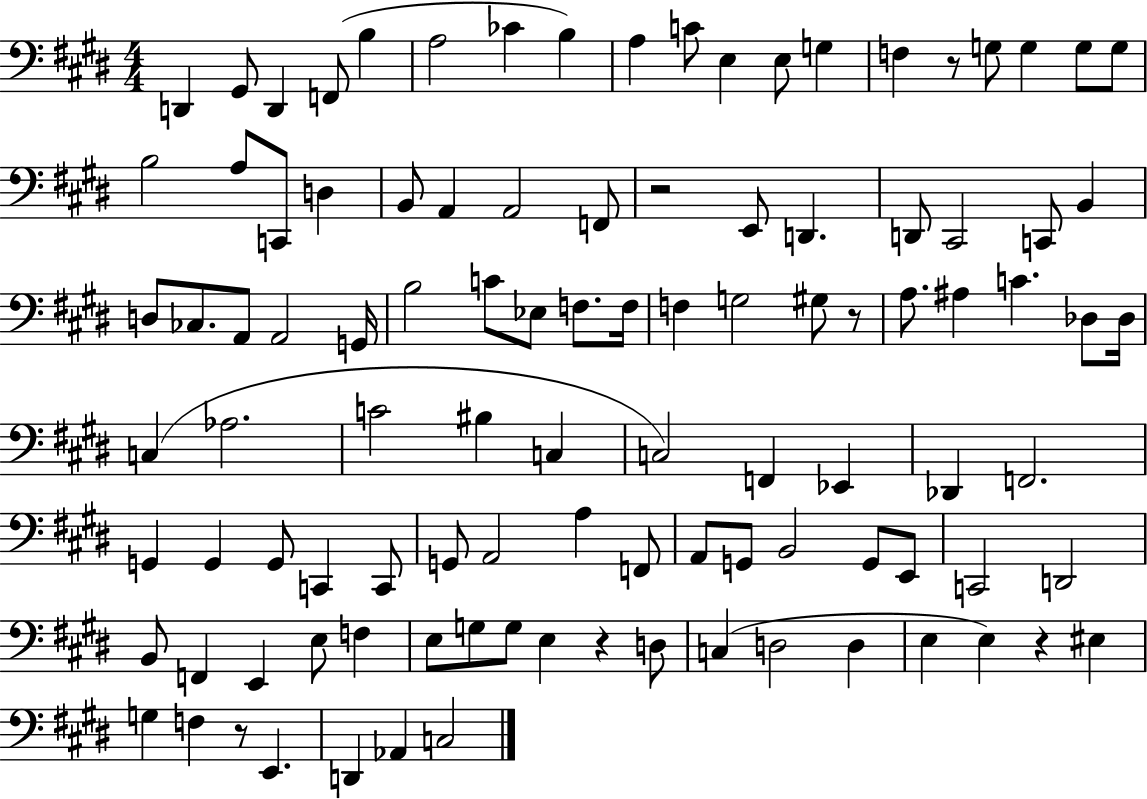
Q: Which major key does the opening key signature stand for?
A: E major